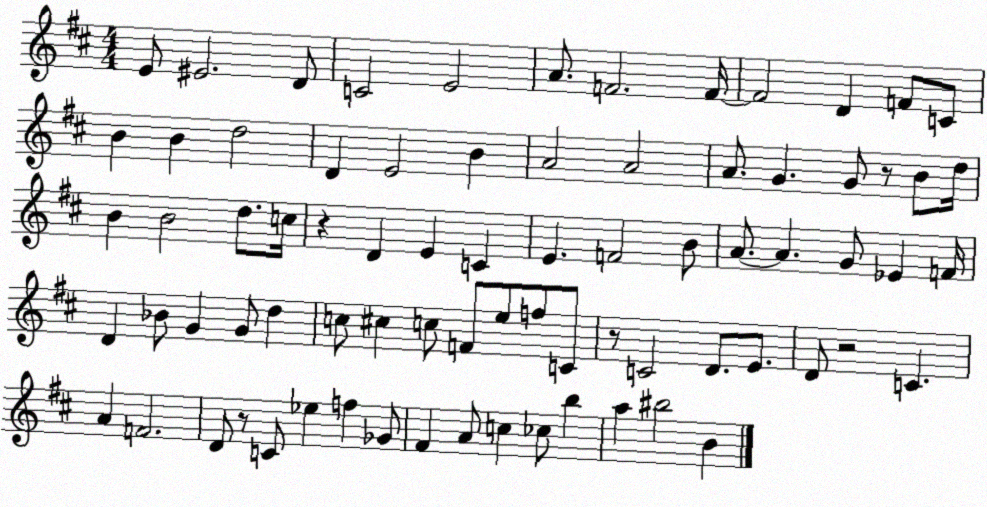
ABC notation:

X:1
T:
M:4/4
L:1/8
K:D
E ^E6 D | =C4 E4 | A3/2 =F6 =F/2- | =F4 D2 =F =C |
B2 B2 d4 | D2 E4 B2 | A4 A4 | A3/2 G3 G z B d/2 |
B2 B4 d3/2 =c/2 | z2 D2 E2 =C2 | E3 =F4 B | A3/2- A3 G _E2 =F/2 |
D2 _B G2 G d2 | =c ^c2 =c =F e =f =C | z =C4 D3/2 E3/2 | D z4 =C3 |
A2 =F6 | D z =C _e2 =f2 _G | F2 A =c2 _c b2 | a2 ^b4 =B2 |]